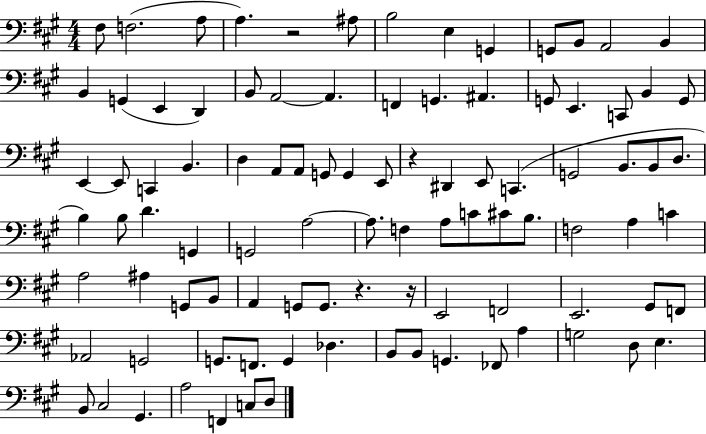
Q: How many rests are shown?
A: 4